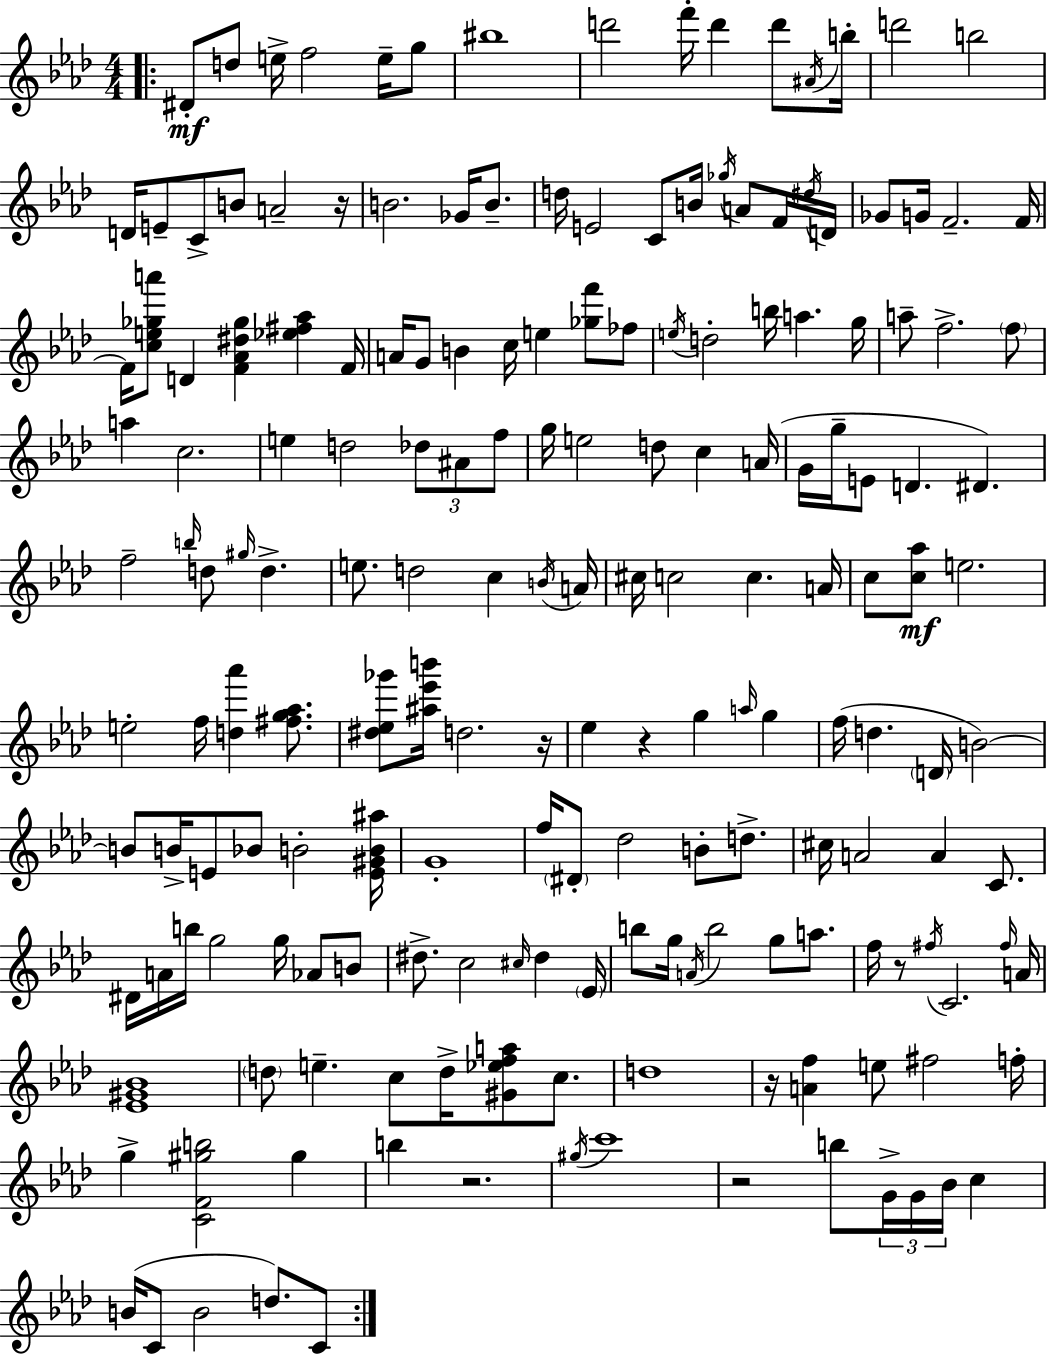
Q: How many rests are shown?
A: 7